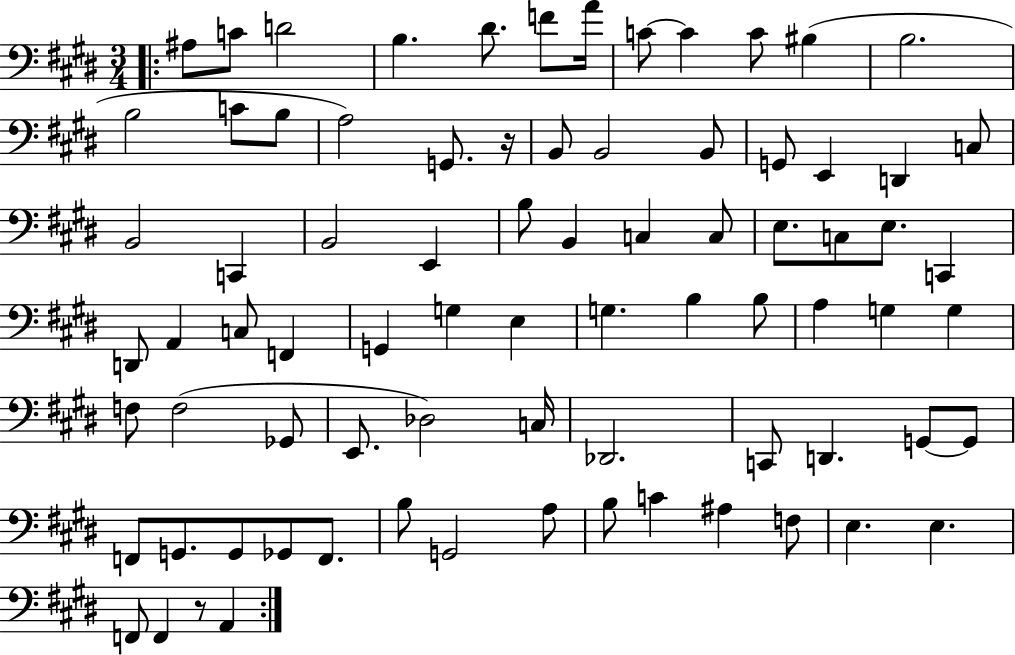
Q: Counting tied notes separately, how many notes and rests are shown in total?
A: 79